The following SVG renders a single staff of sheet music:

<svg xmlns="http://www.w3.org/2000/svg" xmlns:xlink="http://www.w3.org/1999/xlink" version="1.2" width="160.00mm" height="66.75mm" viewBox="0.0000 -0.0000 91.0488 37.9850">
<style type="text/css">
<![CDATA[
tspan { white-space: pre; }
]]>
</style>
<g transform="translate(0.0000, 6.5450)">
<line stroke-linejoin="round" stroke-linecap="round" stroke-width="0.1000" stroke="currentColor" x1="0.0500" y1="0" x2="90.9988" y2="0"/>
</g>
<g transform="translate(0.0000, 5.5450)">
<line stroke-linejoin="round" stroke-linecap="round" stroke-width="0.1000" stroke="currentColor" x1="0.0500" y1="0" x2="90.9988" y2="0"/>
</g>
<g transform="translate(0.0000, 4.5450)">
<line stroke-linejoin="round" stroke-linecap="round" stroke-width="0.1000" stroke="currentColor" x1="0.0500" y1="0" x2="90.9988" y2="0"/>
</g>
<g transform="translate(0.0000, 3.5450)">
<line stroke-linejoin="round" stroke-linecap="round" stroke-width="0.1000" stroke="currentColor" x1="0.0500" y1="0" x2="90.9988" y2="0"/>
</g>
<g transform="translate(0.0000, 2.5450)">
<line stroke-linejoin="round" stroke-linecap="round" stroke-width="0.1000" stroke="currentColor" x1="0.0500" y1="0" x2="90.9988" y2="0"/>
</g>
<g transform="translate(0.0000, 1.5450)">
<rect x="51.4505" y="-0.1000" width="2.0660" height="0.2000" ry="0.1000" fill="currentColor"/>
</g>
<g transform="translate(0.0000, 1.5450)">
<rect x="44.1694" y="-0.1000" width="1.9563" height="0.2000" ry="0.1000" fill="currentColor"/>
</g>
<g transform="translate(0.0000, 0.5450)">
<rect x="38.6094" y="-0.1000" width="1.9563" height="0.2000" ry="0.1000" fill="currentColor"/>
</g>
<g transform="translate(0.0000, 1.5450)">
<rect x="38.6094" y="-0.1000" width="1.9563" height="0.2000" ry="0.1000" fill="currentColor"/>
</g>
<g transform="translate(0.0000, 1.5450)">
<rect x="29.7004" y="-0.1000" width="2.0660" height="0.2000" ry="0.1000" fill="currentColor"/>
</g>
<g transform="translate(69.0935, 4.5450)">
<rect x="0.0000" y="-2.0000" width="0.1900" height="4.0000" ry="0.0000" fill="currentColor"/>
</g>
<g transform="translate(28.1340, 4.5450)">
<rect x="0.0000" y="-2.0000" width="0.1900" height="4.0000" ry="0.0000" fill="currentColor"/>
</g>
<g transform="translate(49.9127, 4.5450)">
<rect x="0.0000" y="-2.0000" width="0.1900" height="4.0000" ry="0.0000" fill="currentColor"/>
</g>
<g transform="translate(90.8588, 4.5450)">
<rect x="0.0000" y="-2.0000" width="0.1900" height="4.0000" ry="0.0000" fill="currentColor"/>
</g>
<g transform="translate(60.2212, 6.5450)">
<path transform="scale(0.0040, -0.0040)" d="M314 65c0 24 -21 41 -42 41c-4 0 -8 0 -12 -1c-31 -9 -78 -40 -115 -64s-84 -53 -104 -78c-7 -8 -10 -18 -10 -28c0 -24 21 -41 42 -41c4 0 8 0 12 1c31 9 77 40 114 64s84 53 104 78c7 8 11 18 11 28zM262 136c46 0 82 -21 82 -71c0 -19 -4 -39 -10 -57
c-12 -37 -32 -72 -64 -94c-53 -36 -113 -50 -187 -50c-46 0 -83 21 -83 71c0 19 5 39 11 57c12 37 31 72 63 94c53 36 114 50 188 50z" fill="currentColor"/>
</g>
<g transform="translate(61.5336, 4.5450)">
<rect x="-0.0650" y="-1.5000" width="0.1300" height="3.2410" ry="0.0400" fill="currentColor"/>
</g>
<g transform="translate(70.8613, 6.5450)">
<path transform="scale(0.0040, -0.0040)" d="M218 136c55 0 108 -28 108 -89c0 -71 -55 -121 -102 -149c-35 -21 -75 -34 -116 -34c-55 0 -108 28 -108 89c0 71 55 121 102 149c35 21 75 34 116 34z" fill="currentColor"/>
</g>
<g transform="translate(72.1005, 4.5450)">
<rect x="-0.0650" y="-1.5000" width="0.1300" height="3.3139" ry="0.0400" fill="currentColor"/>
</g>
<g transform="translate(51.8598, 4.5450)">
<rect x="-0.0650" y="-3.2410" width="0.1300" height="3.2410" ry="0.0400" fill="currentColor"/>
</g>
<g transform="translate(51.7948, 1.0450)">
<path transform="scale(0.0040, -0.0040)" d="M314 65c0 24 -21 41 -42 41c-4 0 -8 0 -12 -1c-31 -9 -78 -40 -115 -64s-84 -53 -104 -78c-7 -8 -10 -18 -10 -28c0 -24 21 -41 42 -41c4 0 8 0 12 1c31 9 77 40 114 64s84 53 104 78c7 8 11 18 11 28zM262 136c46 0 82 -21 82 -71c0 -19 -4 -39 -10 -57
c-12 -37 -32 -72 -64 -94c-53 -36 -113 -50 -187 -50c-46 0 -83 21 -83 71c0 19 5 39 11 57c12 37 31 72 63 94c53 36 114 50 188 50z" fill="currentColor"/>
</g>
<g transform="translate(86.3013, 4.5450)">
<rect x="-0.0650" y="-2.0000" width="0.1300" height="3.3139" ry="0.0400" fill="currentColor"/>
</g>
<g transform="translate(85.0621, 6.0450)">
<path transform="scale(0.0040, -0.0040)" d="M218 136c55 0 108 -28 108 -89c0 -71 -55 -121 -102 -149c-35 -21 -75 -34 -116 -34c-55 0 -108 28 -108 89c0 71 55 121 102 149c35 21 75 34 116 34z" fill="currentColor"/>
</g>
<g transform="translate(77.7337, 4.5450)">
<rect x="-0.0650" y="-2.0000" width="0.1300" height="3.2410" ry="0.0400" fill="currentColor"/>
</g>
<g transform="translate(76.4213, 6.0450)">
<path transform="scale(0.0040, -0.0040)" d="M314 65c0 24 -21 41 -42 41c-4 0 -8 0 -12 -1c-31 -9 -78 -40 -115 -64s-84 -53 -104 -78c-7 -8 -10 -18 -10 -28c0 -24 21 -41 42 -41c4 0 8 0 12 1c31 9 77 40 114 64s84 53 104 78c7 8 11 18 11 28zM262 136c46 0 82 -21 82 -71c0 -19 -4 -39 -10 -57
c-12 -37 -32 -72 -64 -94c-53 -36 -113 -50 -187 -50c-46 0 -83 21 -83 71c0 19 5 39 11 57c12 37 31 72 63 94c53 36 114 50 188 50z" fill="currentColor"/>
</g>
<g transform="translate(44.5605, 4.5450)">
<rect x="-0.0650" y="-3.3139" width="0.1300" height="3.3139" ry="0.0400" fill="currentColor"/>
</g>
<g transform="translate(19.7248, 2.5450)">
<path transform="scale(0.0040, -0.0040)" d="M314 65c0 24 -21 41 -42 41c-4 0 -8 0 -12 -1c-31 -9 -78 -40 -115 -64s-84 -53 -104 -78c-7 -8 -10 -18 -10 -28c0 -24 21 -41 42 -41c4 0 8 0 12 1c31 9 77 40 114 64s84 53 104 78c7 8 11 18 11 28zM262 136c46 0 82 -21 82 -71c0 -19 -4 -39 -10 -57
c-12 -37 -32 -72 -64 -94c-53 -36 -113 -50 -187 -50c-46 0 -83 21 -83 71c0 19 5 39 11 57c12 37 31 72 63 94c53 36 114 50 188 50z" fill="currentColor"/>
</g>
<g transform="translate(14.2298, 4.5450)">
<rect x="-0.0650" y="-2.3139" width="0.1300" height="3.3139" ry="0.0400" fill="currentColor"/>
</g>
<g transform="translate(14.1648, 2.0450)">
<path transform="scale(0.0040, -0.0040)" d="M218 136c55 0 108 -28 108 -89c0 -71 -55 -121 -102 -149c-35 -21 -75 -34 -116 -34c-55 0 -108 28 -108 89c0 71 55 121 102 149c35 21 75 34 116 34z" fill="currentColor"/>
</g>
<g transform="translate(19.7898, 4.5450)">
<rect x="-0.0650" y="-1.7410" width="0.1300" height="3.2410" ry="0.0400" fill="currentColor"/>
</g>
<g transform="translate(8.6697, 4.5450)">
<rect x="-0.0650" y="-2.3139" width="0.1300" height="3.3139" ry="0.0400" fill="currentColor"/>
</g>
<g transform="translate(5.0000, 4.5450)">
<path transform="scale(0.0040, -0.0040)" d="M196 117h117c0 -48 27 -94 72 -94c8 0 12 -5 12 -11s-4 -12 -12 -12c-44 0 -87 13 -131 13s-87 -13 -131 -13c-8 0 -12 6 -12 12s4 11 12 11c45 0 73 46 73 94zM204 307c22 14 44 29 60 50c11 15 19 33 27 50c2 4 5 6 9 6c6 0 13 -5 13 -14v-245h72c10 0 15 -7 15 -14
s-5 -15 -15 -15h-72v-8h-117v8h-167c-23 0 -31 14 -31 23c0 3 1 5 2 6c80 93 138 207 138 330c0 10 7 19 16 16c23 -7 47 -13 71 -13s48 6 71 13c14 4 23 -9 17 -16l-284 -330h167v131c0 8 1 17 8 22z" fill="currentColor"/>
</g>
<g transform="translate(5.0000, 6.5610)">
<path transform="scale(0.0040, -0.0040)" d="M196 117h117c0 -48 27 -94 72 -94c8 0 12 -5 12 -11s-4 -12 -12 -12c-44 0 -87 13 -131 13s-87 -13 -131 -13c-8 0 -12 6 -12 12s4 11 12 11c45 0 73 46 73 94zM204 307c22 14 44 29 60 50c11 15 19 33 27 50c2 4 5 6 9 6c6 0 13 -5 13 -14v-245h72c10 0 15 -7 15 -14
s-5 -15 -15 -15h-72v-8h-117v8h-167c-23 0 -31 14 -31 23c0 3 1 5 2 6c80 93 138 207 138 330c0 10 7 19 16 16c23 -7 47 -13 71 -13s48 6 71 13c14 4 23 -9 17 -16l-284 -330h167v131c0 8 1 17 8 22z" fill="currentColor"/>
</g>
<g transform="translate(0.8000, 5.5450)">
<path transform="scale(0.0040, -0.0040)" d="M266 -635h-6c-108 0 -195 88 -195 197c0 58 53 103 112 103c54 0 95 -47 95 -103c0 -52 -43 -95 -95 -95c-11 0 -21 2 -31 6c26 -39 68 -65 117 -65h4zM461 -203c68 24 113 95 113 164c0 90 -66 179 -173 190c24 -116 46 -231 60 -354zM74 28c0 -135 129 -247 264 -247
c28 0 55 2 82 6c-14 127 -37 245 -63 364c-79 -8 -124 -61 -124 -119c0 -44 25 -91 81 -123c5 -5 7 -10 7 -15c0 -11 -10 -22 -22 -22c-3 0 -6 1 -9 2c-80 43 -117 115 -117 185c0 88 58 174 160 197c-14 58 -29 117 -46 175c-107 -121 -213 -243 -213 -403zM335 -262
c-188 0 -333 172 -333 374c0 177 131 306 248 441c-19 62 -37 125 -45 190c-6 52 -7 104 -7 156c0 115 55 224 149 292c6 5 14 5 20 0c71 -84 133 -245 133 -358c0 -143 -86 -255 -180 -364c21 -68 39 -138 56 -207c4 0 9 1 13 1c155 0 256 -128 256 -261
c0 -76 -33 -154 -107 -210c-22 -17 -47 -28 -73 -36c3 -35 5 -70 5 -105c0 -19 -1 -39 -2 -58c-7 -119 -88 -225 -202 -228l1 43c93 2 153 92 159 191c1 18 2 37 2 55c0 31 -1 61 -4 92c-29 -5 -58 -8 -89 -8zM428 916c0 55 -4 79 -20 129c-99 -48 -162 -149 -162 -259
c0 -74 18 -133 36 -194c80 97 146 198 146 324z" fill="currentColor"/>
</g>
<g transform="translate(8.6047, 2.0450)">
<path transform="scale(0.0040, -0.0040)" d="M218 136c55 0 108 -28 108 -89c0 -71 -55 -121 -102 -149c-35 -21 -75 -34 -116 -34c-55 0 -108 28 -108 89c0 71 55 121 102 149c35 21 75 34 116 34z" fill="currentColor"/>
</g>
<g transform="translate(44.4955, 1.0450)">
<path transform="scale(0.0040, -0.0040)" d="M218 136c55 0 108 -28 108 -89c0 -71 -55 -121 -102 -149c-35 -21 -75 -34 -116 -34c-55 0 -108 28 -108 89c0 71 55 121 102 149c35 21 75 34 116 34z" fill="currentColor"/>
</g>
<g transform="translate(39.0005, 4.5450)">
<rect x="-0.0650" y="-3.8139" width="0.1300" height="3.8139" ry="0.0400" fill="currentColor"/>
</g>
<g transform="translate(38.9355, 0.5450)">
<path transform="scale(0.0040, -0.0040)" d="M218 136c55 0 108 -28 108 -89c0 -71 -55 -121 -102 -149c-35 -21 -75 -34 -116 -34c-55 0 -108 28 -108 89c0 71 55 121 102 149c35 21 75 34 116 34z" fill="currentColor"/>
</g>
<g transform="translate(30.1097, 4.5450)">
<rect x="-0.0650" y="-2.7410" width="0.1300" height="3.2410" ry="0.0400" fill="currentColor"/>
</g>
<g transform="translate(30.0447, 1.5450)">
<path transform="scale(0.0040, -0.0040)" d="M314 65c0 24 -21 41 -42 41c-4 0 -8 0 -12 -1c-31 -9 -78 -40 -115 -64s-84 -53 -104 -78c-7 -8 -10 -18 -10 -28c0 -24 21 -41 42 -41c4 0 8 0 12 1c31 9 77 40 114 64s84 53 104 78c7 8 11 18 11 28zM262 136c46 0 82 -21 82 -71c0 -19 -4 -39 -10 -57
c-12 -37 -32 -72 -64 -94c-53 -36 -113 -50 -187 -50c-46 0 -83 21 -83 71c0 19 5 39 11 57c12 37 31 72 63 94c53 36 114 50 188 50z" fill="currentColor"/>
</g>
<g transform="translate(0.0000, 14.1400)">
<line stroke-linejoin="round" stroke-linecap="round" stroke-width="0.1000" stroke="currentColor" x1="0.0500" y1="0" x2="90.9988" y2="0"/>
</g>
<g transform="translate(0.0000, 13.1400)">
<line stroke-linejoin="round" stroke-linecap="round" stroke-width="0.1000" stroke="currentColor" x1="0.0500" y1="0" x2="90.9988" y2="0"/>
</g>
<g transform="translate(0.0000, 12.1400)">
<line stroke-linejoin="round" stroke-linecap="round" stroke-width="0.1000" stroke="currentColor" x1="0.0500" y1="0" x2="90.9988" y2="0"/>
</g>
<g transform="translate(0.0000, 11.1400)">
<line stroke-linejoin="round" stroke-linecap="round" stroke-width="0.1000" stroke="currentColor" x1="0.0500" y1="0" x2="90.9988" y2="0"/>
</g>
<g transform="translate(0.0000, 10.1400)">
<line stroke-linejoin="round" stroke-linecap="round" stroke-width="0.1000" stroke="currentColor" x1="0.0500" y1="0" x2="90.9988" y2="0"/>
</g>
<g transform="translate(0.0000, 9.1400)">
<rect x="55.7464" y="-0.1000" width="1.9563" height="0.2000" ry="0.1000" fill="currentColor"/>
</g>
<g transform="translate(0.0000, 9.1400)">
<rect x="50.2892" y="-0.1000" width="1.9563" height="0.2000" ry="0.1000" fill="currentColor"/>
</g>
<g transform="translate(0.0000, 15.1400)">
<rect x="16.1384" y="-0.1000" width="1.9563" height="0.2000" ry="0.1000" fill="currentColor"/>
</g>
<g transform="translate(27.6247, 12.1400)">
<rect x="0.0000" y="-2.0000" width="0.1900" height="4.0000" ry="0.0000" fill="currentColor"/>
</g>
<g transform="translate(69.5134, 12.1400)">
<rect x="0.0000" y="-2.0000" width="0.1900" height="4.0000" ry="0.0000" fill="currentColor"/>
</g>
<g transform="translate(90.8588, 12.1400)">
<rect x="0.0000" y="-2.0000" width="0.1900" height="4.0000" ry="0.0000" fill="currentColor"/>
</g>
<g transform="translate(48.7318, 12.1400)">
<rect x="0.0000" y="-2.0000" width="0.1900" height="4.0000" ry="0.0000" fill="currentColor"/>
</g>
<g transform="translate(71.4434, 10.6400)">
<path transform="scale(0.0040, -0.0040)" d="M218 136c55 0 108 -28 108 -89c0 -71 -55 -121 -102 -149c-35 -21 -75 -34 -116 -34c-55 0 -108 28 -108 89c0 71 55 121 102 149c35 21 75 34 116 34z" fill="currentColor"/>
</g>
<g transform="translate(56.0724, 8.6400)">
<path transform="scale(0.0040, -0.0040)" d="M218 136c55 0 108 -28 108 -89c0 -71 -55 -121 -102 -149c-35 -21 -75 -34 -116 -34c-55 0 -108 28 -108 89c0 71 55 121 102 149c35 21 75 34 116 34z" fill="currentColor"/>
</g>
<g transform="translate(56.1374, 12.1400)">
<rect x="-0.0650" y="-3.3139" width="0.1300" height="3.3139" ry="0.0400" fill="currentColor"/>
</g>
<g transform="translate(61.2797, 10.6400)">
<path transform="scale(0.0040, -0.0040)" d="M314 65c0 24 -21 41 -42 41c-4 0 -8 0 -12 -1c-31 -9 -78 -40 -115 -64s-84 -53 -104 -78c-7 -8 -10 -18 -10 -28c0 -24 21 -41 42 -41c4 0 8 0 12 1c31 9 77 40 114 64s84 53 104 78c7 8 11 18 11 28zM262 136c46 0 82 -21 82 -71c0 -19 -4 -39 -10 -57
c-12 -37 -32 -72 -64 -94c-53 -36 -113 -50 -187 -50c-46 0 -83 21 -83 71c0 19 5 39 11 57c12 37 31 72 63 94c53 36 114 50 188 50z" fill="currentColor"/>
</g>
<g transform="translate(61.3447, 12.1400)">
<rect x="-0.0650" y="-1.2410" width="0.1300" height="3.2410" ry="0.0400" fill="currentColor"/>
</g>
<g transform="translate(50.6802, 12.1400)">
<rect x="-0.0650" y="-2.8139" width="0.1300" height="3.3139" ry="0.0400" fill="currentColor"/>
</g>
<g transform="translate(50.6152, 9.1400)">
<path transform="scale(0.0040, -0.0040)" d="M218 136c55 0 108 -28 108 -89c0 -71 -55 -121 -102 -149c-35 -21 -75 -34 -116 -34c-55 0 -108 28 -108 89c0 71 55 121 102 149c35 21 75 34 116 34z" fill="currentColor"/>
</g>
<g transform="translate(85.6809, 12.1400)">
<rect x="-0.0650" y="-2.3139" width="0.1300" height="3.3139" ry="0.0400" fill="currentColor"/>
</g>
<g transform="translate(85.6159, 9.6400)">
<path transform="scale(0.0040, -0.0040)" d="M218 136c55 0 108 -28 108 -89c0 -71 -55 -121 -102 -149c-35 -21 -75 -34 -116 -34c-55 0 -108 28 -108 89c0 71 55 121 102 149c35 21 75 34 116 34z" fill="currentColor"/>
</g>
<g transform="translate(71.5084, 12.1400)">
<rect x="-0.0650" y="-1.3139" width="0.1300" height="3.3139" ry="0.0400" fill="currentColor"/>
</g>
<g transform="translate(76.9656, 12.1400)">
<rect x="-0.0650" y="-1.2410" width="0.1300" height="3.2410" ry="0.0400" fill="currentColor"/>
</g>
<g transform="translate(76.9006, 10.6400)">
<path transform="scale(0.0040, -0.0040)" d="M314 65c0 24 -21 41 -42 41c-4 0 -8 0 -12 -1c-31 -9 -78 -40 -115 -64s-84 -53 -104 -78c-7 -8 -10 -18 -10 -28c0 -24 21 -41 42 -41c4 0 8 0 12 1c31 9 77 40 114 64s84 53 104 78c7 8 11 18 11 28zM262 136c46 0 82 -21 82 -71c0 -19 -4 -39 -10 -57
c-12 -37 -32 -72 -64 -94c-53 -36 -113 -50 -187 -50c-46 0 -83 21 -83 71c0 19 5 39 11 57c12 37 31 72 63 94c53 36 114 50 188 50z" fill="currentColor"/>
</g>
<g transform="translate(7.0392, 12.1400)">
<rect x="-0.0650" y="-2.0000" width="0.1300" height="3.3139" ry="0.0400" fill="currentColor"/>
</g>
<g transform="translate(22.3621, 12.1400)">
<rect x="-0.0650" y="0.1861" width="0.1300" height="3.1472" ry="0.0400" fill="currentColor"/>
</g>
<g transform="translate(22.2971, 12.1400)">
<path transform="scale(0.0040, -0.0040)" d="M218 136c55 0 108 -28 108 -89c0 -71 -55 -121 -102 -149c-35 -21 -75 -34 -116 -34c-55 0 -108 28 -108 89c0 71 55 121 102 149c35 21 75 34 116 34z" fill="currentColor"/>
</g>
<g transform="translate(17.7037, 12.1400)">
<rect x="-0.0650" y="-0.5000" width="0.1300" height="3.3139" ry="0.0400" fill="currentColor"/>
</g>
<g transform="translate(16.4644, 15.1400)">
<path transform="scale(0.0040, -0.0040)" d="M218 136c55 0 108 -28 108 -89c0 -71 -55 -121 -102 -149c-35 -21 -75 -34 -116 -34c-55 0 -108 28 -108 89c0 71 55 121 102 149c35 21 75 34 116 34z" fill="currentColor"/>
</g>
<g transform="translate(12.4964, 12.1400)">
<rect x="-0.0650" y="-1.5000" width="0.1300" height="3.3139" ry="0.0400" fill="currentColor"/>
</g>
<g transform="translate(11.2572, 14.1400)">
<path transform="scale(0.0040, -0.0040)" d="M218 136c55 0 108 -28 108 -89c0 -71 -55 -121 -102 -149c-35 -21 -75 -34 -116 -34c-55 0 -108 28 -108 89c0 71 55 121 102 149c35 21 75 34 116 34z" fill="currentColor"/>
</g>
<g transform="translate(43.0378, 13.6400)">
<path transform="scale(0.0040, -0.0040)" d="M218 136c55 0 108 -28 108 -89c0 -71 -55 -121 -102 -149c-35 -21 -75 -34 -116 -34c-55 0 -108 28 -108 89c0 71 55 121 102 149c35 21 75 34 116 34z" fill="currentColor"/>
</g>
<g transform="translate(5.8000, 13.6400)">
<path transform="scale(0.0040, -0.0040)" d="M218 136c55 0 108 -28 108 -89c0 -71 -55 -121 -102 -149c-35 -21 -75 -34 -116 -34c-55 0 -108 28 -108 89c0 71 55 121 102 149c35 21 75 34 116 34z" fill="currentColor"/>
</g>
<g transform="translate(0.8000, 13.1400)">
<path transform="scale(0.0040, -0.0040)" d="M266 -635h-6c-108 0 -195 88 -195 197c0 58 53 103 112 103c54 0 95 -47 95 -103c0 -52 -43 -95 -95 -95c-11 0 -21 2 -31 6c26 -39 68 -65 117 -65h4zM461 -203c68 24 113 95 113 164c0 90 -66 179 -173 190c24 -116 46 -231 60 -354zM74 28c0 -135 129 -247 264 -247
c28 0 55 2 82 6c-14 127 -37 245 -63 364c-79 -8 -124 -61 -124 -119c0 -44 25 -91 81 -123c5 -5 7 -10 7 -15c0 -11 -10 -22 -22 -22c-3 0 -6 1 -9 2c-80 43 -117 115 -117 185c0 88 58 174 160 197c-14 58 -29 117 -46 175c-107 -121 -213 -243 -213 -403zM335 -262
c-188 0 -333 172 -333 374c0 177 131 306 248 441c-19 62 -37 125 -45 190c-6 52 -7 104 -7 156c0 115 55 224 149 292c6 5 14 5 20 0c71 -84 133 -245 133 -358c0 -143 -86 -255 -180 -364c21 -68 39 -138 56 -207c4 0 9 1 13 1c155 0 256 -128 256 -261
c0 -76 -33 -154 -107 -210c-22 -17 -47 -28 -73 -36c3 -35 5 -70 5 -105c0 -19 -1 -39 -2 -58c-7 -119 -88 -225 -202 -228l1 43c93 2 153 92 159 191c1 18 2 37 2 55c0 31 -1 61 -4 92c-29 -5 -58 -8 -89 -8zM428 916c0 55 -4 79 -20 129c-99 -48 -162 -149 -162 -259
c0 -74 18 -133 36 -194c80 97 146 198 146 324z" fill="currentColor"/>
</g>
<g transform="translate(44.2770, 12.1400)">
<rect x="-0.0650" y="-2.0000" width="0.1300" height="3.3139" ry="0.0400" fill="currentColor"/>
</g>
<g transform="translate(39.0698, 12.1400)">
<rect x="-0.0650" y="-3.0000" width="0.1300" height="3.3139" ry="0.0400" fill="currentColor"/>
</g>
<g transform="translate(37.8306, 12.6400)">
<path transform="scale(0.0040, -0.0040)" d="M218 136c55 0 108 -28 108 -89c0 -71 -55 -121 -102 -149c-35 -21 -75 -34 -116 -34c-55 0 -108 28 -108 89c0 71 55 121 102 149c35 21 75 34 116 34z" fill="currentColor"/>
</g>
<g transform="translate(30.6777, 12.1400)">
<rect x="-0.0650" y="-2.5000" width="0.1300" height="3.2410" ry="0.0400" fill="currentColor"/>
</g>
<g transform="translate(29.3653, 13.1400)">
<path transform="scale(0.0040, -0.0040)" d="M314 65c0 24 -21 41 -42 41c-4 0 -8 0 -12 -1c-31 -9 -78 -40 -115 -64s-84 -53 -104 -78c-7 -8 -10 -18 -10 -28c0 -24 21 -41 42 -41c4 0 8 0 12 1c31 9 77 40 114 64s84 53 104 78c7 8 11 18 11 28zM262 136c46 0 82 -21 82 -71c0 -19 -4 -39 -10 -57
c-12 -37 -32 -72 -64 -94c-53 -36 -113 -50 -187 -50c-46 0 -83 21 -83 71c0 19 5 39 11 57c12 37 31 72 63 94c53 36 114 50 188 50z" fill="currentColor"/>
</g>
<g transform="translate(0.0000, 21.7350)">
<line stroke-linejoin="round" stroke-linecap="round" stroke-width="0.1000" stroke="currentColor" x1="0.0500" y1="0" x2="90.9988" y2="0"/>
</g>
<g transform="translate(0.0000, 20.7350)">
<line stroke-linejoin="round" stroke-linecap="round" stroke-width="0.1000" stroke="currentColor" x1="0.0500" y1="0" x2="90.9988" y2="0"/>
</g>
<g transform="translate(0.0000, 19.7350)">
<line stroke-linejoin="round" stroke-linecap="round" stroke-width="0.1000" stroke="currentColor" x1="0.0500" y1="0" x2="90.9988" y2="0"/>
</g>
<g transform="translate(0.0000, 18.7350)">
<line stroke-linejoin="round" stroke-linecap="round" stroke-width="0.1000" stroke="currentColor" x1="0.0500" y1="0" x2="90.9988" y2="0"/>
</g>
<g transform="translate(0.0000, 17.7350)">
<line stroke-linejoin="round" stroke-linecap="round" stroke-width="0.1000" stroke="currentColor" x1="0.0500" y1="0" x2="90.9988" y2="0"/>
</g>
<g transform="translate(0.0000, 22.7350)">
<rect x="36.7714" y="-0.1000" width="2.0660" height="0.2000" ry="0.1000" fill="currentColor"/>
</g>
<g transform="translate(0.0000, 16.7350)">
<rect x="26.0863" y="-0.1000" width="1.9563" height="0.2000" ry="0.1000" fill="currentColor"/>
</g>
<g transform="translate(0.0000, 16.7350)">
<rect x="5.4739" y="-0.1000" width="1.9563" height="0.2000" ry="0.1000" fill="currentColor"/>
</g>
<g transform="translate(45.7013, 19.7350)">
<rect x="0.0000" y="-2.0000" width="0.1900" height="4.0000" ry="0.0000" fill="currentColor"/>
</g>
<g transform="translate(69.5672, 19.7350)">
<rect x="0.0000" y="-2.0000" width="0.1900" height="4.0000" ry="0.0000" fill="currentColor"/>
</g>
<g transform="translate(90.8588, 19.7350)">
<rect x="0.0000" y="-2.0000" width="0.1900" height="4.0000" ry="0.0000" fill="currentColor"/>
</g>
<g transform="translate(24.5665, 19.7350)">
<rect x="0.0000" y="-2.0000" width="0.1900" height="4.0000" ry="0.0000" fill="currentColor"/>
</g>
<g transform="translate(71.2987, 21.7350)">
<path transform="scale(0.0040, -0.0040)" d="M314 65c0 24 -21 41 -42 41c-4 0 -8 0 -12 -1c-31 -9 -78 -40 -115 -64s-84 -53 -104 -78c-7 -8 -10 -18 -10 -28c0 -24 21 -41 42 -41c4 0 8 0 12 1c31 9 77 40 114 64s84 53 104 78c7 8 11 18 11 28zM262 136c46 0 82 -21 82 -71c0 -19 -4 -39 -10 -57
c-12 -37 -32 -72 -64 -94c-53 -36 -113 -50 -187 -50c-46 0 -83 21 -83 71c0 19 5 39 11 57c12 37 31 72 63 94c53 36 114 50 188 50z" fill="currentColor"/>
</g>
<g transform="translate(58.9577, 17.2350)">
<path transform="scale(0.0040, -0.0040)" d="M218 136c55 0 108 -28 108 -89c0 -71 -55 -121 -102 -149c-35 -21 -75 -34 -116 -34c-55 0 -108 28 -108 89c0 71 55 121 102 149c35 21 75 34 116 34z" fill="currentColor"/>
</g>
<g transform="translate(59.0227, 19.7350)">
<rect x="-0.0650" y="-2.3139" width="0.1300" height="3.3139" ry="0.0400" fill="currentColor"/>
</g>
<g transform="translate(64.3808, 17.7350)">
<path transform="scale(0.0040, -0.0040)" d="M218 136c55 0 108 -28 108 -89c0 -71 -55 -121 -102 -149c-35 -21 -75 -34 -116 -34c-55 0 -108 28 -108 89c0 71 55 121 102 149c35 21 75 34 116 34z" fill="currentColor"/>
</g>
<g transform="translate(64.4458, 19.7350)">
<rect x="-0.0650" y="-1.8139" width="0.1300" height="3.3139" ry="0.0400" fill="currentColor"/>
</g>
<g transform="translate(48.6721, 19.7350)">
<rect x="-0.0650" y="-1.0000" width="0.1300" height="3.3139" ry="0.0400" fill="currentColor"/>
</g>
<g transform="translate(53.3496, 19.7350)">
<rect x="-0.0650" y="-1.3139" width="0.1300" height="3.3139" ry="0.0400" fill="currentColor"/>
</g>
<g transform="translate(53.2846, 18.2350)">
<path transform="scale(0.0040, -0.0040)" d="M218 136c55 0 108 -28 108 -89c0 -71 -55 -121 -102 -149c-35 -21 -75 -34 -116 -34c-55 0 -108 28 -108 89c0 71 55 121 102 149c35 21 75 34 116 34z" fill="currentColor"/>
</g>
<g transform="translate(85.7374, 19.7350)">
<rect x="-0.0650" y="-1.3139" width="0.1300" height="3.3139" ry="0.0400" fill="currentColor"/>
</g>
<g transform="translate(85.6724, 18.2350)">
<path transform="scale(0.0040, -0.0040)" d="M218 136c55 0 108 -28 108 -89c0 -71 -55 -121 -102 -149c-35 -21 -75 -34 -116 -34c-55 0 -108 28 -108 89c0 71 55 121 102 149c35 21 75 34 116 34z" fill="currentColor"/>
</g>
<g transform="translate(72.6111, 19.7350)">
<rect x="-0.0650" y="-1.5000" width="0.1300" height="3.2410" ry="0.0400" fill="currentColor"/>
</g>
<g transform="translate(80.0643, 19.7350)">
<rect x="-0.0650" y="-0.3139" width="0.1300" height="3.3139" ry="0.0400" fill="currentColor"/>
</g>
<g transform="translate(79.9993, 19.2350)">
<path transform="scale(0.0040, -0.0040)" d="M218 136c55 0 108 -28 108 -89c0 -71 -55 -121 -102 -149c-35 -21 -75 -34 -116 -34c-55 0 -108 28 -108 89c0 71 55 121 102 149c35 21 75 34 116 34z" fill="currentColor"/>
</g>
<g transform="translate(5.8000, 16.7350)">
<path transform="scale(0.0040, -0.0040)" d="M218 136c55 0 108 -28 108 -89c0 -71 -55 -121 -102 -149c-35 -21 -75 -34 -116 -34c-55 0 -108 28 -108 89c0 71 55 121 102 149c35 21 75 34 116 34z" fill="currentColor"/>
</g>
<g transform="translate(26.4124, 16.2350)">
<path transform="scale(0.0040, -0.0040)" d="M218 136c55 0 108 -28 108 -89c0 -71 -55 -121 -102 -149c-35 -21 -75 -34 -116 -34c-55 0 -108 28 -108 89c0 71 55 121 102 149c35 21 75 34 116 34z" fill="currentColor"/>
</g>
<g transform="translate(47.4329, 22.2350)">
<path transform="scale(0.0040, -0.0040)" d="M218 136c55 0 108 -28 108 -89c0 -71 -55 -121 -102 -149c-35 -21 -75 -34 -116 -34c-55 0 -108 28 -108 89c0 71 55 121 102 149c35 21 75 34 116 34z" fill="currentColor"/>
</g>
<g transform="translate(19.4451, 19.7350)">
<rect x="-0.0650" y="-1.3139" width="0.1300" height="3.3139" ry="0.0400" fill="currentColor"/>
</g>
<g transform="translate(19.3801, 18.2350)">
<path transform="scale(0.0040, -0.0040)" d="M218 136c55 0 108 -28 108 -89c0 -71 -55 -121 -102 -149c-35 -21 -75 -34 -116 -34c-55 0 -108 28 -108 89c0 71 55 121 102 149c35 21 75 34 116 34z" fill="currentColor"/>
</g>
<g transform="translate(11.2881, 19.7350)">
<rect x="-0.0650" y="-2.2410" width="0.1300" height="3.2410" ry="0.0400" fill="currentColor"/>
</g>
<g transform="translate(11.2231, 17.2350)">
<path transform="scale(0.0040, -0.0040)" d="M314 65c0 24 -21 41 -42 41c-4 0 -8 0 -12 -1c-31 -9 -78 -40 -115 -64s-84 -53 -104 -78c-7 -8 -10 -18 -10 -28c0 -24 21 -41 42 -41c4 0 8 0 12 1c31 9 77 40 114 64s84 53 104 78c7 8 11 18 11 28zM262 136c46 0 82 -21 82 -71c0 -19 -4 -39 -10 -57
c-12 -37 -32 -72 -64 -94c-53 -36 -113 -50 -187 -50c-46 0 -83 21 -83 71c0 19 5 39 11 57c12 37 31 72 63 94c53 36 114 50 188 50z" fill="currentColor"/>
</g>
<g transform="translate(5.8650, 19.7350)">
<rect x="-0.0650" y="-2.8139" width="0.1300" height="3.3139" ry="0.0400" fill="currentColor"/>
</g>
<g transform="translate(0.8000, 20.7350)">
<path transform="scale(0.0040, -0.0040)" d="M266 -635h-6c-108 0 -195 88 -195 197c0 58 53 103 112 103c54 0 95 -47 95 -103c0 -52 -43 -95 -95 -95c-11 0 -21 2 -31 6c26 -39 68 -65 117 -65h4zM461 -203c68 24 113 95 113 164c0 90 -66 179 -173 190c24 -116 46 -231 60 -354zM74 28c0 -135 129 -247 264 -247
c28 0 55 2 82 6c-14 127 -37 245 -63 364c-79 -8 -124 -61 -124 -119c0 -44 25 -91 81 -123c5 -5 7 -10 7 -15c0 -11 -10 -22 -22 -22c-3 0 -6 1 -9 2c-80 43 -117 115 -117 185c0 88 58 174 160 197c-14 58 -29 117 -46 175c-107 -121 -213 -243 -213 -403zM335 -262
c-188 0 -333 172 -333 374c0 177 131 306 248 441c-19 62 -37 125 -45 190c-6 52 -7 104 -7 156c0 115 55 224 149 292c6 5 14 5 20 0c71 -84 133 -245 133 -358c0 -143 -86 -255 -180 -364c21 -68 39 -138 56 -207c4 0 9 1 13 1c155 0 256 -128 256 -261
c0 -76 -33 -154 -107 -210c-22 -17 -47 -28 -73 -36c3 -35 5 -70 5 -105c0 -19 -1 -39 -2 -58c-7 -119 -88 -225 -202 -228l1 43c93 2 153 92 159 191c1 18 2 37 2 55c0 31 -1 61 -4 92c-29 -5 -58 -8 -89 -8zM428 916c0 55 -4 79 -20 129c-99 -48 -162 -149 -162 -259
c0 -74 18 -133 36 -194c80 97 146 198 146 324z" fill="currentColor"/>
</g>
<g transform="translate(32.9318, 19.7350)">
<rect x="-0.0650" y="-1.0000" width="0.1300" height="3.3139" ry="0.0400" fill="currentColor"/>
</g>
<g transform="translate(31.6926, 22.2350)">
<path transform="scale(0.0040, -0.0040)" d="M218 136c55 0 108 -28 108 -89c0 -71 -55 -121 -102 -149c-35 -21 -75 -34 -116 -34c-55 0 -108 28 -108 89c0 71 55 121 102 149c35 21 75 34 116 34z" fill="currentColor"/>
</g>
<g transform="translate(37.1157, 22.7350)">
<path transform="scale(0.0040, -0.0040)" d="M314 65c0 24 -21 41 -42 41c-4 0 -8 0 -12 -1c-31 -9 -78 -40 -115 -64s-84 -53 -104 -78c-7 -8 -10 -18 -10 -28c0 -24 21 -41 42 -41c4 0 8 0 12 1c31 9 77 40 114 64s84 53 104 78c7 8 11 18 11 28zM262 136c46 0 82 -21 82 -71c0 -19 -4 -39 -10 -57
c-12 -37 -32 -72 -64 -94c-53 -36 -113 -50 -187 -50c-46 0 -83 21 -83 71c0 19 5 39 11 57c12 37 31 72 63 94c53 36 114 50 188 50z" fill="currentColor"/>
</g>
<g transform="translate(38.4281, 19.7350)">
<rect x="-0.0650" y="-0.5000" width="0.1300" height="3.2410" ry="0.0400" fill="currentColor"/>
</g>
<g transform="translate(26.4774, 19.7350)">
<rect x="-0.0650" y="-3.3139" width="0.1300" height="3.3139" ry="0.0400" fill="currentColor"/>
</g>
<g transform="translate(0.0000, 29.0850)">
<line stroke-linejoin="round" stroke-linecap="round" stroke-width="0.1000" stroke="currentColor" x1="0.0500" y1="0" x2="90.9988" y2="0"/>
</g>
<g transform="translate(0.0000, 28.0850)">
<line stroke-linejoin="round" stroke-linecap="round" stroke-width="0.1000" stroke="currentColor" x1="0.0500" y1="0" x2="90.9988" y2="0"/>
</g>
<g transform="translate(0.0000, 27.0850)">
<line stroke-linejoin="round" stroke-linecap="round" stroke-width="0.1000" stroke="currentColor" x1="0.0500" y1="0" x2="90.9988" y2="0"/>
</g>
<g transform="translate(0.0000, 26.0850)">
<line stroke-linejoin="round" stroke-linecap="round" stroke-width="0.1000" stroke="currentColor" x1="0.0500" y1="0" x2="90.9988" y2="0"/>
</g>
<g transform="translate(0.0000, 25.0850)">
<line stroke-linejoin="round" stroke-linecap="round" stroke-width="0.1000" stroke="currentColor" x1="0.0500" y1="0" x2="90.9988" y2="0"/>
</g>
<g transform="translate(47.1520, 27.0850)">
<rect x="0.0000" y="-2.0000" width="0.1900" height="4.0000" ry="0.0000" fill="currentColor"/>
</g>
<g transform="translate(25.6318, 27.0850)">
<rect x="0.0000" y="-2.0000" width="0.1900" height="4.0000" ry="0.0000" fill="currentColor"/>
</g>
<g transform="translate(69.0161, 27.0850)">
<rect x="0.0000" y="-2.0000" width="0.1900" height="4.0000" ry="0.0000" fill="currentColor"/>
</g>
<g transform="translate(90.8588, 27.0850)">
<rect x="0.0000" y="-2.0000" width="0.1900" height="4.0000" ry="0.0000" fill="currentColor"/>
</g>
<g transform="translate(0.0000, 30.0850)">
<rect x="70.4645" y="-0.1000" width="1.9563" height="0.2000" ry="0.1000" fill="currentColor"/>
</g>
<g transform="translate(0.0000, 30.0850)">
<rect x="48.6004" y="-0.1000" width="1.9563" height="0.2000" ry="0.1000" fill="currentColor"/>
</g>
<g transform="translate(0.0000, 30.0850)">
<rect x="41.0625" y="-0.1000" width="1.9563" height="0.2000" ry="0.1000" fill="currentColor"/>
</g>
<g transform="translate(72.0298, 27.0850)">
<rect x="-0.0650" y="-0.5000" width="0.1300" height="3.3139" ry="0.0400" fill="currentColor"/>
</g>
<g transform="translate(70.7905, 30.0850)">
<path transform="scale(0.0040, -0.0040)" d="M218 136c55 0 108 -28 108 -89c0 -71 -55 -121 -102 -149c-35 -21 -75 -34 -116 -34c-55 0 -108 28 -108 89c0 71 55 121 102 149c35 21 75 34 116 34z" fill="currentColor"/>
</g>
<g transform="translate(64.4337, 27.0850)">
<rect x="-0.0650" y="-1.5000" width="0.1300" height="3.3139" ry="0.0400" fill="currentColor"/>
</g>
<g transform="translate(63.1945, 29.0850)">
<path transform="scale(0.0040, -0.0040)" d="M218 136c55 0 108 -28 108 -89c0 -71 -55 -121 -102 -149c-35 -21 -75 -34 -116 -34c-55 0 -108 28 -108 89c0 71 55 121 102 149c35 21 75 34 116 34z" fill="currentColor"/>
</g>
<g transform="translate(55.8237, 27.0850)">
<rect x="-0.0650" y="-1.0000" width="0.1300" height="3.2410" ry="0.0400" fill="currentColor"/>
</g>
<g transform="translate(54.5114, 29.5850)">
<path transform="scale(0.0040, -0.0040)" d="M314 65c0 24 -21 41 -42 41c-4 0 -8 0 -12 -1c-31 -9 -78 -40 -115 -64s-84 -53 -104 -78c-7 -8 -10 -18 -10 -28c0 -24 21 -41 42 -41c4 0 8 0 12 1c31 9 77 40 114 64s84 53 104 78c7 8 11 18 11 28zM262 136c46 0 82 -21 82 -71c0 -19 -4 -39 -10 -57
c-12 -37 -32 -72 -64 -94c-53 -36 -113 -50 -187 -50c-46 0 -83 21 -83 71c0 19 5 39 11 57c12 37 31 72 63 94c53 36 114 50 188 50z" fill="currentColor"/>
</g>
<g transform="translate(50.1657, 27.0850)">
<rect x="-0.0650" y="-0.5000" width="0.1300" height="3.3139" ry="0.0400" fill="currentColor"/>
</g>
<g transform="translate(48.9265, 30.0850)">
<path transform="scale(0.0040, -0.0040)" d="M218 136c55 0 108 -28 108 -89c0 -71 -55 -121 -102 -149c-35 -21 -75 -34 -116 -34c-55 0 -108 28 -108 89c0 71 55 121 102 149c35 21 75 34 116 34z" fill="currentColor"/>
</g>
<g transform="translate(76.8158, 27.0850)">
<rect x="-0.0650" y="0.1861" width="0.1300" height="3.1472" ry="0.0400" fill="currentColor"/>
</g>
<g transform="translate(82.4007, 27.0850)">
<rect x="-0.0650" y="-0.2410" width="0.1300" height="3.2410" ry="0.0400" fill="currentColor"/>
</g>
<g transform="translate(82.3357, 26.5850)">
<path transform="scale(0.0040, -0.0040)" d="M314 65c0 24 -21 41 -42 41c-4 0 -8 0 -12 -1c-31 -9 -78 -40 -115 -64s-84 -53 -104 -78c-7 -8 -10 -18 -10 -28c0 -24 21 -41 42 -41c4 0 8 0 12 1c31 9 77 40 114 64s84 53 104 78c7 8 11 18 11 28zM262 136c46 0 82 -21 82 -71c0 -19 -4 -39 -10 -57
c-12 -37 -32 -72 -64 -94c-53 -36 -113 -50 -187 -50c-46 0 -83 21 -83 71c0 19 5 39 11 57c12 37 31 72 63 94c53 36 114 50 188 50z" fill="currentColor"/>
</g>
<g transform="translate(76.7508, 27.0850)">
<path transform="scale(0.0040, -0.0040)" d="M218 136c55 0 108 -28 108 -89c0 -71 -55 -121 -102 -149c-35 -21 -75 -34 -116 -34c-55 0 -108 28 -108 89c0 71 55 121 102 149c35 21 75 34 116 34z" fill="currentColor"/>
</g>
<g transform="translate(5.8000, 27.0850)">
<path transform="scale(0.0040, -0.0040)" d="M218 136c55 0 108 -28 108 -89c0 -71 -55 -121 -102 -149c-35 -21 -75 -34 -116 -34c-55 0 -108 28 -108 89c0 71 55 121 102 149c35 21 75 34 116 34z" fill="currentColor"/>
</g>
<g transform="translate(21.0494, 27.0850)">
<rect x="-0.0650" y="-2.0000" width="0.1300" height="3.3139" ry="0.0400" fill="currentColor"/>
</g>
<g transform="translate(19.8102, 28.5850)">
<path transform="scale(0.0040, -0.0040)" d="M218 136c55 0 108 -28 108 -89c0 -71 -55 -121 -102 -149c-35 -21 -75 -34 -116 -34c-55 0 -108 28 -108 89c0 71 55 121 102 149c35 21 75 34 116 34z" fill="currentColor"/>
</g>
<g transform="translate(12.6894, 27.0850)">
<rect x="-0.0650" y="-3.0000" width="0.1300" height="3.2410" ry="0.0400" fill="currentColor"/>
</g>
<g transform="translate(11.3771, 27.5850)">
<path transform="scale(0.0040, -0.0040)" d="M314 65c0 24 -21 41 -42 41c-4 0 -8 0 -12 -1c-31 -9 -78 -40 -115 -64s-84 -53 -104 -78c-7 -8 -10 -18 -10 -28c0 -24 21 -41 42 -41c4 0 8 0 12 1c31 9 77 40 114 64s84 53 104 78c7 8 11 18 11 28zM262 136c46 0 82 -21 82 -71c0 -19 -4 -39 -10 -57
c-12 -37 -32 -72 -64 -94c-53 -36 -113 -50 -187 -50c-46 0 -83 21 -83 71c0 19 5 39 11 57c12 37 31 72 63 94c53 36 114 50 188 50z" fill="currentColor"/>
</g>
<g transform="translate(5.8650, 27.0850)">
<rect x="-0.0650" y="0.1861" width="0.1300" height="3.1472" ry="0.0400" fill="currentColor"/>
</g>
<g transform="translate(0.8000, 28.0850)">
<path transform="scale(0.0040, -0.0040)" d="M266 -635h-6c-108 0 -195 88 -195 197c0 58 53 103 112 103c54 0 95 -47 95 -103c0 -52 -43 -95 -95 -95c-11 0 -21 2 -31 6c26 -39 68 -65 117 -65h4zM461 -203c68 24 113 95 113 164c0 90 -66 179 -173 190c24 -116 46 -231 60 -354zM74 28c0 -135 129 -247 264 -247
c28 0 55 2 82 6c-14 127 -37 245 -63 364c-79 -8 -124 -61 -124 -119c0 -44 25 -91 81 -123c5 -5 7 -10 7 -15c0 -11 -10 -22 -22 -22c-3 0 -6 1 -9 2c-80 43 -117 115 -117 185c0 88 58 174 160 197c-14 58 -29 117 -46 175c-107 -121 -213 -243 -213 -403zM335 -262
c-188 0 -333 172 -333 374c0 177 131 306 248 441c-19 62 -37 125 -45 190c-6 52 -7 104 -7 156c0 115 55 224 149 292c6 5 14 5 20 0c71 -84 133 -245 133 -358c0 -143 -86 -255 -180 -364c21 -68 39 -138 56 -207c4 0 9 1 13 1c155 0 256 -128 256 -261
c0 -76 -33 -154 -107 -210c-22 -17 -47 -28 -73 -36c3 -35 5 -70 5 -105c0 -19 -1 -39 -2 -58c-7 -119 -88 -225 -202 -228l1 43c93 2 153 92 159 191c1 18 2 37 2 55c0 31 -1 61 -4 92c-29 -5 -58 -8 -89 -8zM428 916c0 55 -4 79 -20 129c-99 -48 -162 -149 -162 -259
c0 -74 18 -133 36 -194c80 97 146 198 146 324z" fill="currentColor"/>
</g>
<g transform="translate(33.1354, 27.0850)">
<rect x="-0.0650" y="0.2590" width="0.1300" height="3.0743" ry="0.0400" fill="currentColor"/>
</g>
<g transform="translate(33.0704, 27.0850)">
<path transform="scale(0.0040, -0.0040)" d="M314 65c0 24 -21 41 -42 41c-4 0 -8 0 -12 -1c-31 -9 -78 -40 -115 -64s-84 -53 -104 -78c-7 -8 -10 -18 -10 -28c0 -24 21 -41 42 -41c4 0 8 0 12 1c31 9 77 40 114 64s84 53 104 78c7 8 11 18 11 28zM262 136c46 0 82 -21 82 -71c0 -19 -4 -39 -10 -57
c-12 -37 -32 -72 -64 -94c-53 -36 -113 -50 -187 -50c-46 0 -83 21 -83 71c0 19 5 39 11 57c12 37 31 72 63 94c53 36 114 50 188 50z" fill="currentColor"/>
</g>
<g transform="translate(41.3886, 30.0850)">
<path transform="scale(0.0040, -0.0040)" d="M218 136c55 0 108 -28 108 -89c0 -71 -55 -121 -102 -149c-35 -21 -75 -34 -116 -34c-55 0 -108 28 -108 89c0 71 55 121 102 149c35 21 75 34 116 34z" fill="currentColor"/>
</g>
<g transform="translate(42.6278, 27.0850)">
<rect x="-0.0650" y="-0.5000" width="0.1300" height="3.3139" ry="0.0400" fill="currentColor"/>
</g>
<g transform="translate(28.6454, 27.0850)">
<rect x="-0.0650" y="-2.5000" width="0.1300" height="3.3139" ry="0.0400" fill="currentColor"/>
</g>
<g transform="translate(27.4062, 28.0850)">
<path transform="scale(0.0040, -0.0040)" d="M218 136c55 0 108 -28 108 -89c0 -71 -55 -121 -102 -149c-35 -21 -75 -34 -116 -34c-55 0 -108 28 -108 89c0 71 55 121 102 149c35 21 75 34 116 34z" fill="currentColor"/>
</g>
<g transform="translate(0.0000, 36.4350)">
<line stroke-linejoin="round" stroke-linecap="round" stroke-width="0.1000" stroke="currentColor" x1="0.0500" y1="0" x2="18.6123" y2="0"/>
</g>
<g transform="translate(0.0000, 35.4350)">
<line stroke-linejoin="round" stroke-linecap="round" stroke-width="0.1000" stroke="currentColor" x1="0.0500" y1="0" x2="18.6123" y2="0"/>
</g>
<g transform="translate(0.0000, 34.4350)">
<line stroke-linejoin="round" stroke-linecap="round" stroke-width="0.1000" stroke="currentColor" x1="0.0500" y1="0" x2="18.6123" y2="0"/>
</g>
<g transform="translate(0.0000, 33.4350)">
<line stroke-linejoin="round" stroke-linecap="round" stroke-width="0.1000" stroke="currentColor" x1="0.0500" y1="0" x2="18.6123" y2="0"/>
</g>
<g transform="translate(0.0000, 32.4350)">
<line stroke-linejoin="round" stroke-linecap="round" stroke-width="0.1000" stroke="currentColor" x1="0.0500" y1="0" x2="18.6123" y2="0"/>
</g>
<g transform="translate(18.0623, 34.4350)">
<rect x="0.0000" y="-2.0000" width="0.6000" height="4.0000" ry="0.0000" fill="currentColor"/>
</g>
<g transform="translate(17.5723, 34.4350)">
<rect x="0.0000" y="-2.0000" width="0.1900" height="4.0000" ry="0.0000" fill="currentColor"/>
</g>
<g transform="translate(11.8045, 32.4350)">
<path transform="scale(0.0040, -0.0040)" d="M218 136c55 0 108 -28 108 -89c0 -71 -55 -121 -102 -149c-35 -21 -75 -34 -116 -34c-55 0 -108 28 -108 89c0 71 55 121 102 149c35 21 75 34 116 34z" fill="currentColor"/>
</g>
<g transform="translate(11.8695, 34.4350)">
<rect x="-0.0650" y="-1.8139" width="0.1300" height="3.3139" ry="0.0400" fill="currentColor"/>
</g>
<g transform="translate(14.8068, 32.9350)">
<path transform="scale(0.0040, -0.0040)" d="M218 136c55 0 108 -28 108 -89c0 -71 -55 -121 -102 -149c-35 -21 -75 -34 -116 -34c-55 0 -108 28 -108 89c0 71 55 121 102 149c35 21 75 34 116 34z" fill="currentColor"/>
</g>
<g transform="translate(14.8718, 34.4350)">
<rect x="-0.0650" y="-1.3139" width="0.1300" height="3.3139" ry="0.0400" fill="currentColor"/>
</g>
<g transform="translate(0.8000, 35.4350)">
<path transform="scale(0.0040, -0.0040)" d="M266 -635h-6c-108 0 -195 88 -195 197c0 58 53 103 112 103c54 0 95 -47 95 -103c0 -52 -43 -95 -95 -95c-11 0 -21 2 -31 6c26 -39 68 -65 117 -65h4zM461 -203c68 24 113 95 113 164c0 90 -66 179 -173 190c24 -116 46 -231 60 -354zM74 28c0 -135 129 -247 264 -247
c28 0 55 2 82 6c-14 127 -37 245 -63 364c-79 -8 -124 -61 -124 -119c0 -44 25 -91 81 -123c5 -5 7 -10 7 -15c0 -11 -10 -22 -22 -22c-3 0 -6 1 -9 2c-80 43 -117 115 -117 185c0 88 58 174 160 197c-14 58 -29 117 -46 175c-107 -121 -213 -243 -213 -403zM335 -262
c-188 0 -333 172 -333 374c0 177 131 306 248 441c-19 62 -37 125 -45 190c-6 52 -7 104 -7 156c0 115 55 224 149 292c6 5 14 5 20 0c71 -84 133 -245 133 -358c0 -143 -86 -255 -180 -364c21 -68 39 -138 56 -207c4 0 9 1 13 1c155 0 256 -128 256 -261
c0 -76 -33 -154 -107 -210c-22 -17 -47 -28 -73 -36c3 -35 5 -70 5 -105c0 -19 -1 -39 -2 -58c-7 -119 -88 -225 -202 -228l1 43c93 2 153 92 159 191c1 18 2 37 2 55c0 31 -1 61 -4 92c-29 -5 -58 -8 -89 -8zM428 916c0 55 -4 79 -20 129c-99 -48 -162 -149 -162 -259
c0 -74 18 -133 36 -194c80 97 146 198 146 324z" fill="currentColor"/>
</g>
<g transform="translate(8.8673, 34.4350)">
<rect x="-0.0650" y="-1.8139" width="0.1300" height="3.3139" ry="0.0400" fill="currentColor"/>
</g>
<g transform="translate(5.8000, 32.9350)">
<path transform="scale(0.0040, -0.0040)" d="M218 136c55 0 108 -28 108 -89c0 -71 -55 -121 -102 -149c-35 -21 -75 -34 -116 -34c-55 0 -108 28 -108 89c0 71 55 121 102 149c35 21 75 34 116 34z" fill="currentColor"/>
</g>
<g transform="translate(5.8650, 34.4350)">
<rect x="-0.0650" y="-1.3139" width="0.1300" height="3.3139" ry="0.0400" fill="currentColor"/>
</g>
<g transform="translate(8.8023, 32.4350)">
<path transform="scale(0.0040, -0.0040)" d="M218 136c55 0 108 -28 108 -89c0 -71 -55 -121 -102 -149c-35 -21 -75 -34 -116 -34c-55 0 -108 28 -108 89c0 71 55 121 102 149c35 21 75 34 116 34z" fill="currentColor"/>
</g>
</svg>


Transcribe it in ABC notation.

X:1
T:
M:4/4
L:1/8
K:C
g2 g2 f4 | a4 c'2 b2 | b4 E4 | E2 F4 F2 |
F2 E2 C2 B2 | G4 A2 F2 | a2 b2 e4 | e2 e4 g2 |
a2 g4 e2 | b2 D2 C4 | D2 e2 g2 f2 | E4 c2 e2 |
B2 A4 F2 | G2 B4 C2 | C2 D4 E2 | C2 B2 c4 |
e2 f2 f2 e2 |]